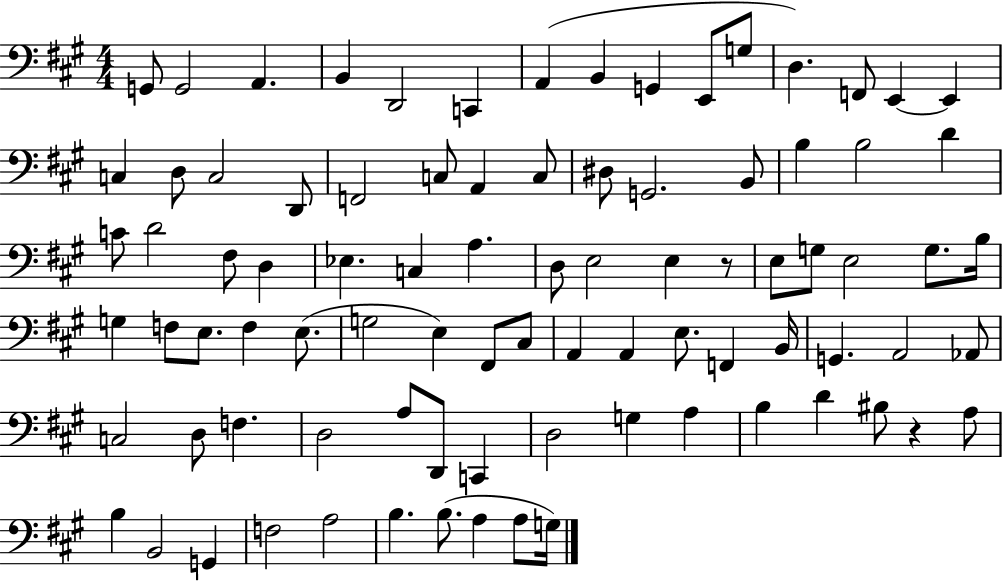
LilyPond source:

{
  \clef bass
  \numericTimeSignature
  \time 4/4
  \key a \major
  g,8 g,2 a,4. | b,4 d,2 c,4 | a,4( b,4 g,4 e,8 g8 | d4.) f,8 e,4~ e,4 | \break c4 d8 c2 d,8 | f,2 c8 a,4 c8 | dis8 g,2. b,8 | b4 b2 d'4 | \break c'8 d'2 fis8 d4 | ees4. c4 a4. | d8 e2 e4 r8 | e8 g8 e2 g8. b16 | \break g4 f8 e8. f4 e8.( | g2 e4) fis,8 cis8 | a,4 a,4 e8. f,4 b,16 | g,4. a,2 aes,8 | \break c2 d8 f4. | d2 a8 d,8 c,4 | d2 g4 a4 | b4 d'4 bis8 r4 a8 | \break b4 b,2 g,4 | f2 a2 | b4. b8.( a4 a8 g16) | \bar "|."
}